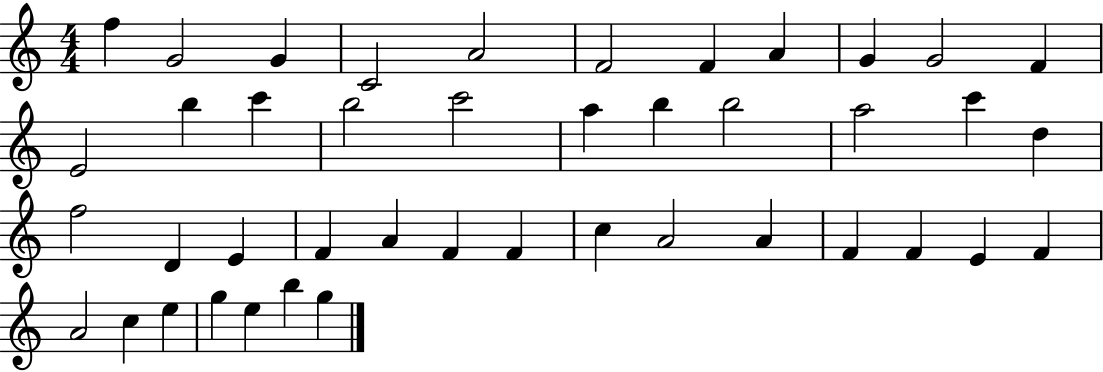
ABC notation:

X:1
T:
M:4/4
L:1/8
K:C
f2 G4 G2 | C4 A4 | F4 F2 A2 | G2 G4 F2 |
E4 b2 c'2 | b4 c'4 | a2 b2 b4 | a4 c'2 d2 |
f4 D2 E2 | F2 A2 F2 F2 | c2 A4 A2 | F2 F2 E2 F2 |
A4 c2 e2 | g2 e2 b2 g2 |]